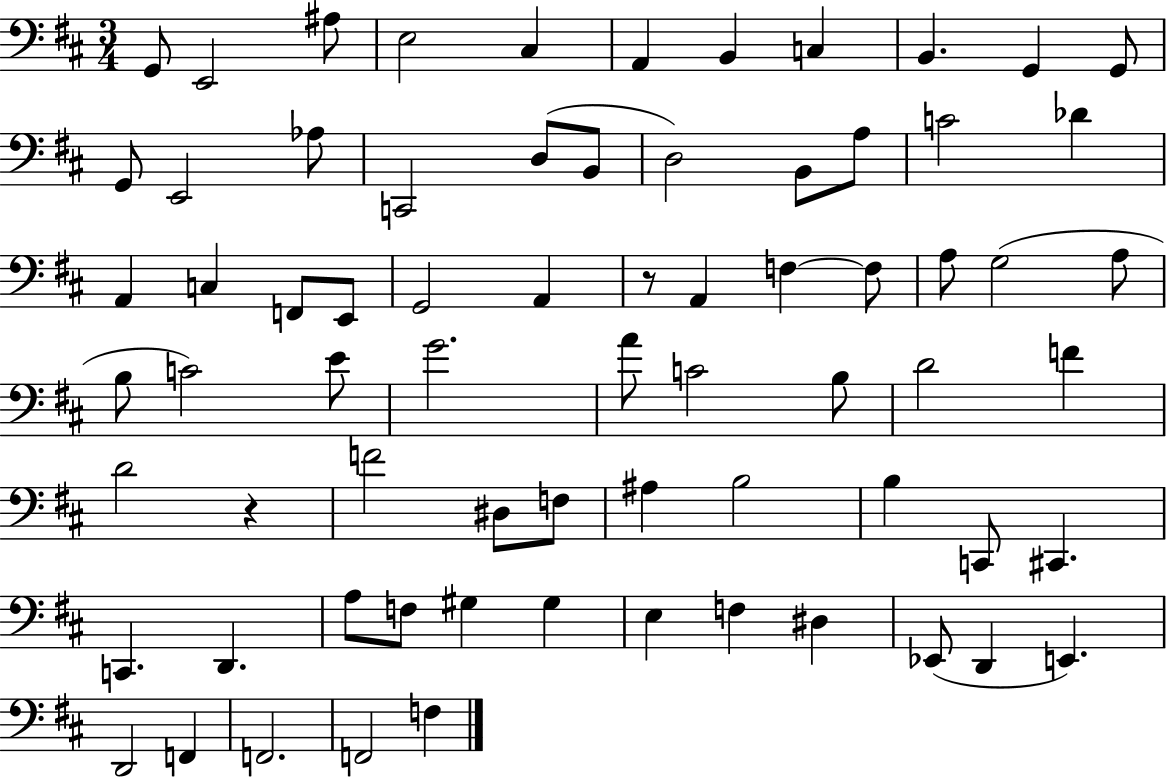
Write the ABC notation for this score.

X:1
T:
M:3/4
L:1/8
K:D clef=bass
G,, E,,4 ^A, | E,4 C,2 | A,,2 B,,2 =C,2 | B,,3 G,,2 G,, |
G,, E,,4 _A, | =C,,4 (D, B,, | D,4) B,, A, | =C4 _D2 |
A,,2 =C,2 =F,, E,, | G,,4 A,,2 | z A,,2 =F,2- =F, | A, (G,4 A, |
B, =C4) E | G6 | A =C4 B, | D4 =F2 |
D4 z2 | =F4 ^D, =F, | ^A,2 B,4 | B,2 =C,, ^C,,3 |
=C,,3 D,,3 | A, =F, ^G,2 ^G,2 | E,2 =F,2 ^D,2 | (_E,, D,,2 =E,,3) |
D,,4 =F,,2 | =F,,6 | =F,,4 =F,2 |]